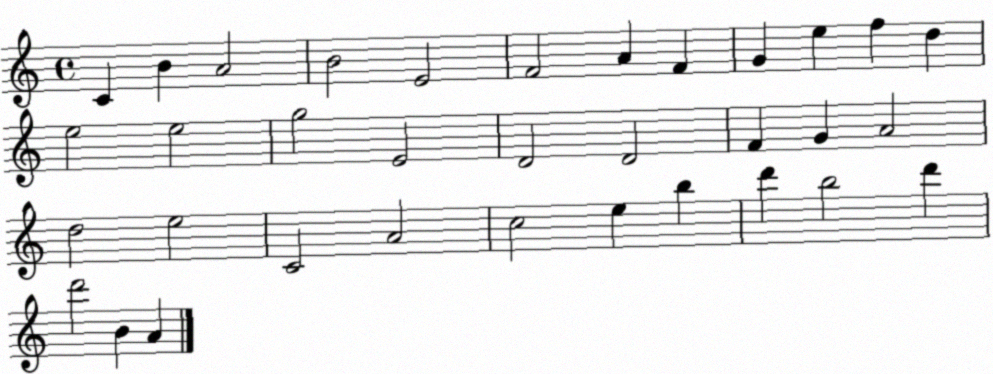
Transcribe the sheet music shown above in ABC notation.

X:1
T:
M:C
L:1/8
K:C
C2 B2 A4 | B4 E4 | F4 A2 F2 | G2 e2 f2 d2 |
e4 e4 | g4 E4 | D4 D4 | F2 G2 A4 |
d4 e4 | C4 A4 | c4 e2 b2 | d'2 b4 d'2 |
d'4 B2 A2 |]